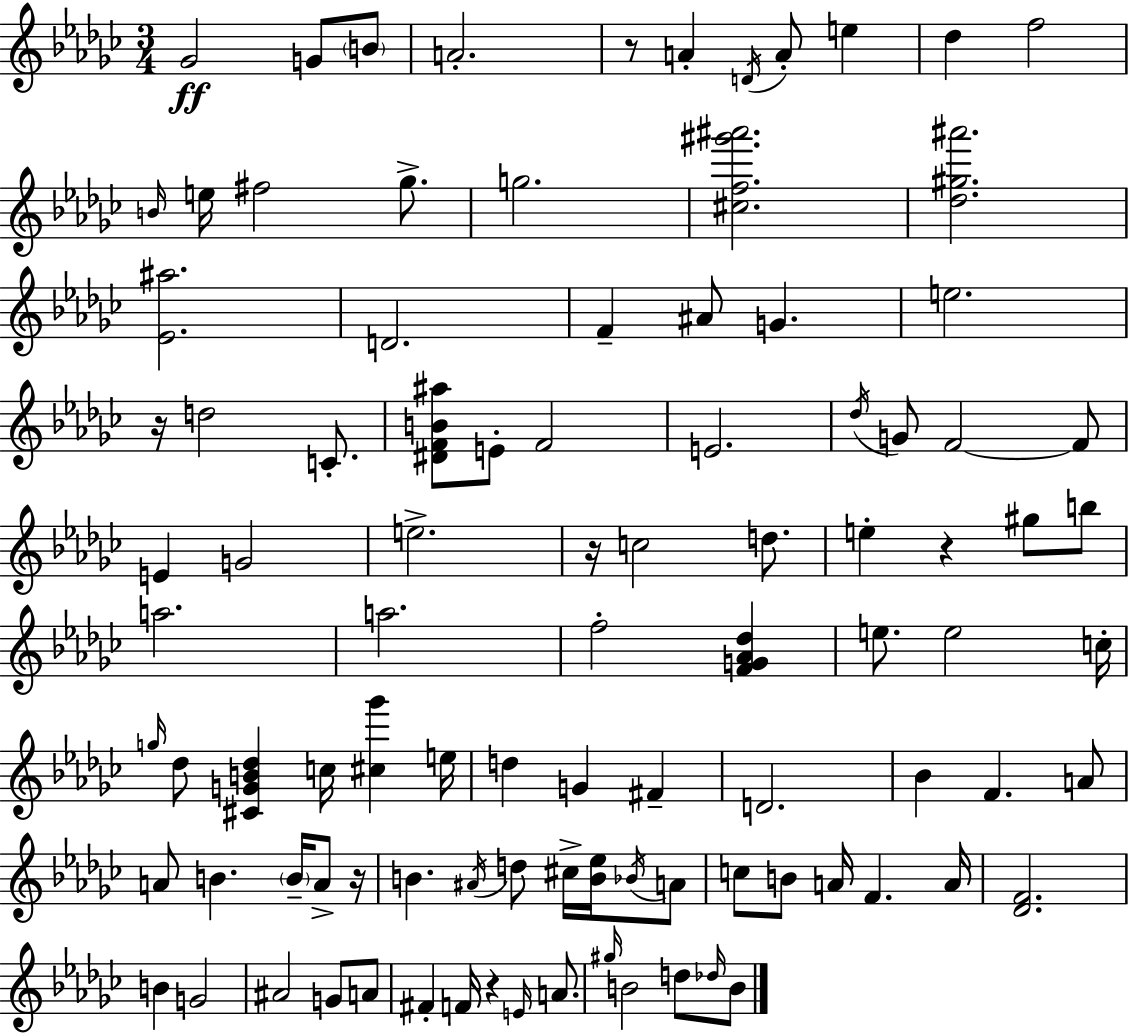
{
  \clef treble
  \numericTimeSignature
  \time 3/4
  \key ees \minor
  ges'2\ff g'8 \parenthesize b'8 | a'2.-. | r8 a'4-. \acciaccatura { d'16 } a'8-. e''4 | des''4 f''2 | \break \grace { b'16 } e''16 fis''2 ges''8.-> | g''2. | <cis'' f'' gis''' ais'''>2. | <des'' gis'' ais'''>2. | \break <ees' ais''>2. | d'2. | f'4-- ais'8 g'4. | e''2. | \break r16 d''2 c'8.-. | <dis' f' b' ais''>8 e'8-. f'2 | e'2. | \acciaccatura { des''16 } g'8 f'2~ f'8 | \break e'4 g'2 | e''2.-> | r16 c''2 d''8. | e''4-. r4 gis''8 b''8 | \break a''2. | a''2. | f''2-. <f' g' aes' des''>4 | e''8. e''2 c''16-. | \break \grace { g''16 } des''8 <cis' g' b' des''>4 c''16 <cis'' ges'''>4 e''16 | d''4 g'4 fis'4-- | d'2. | bes'4 f'4. a'8 | \break a'8 b'4. \parenthesize b'16-- a'8-> r16 | b'4. \acciaccatura { ais'16 } d''8 cis''16-> <b' ees''>16 \acciaccatura { bes'16 } a'8 | c''8 b'8 a'16 f'4. a'16 | <des' f'>2. | \break b'4 g'2 | ais'2 g'8 a'8 | fis'4-. f'16 r4 \grace { e'16 } a'8. | \grace { gis''16 } b'2 d''8 \grace { des''16 } b'8 | \break \bar "|."
}